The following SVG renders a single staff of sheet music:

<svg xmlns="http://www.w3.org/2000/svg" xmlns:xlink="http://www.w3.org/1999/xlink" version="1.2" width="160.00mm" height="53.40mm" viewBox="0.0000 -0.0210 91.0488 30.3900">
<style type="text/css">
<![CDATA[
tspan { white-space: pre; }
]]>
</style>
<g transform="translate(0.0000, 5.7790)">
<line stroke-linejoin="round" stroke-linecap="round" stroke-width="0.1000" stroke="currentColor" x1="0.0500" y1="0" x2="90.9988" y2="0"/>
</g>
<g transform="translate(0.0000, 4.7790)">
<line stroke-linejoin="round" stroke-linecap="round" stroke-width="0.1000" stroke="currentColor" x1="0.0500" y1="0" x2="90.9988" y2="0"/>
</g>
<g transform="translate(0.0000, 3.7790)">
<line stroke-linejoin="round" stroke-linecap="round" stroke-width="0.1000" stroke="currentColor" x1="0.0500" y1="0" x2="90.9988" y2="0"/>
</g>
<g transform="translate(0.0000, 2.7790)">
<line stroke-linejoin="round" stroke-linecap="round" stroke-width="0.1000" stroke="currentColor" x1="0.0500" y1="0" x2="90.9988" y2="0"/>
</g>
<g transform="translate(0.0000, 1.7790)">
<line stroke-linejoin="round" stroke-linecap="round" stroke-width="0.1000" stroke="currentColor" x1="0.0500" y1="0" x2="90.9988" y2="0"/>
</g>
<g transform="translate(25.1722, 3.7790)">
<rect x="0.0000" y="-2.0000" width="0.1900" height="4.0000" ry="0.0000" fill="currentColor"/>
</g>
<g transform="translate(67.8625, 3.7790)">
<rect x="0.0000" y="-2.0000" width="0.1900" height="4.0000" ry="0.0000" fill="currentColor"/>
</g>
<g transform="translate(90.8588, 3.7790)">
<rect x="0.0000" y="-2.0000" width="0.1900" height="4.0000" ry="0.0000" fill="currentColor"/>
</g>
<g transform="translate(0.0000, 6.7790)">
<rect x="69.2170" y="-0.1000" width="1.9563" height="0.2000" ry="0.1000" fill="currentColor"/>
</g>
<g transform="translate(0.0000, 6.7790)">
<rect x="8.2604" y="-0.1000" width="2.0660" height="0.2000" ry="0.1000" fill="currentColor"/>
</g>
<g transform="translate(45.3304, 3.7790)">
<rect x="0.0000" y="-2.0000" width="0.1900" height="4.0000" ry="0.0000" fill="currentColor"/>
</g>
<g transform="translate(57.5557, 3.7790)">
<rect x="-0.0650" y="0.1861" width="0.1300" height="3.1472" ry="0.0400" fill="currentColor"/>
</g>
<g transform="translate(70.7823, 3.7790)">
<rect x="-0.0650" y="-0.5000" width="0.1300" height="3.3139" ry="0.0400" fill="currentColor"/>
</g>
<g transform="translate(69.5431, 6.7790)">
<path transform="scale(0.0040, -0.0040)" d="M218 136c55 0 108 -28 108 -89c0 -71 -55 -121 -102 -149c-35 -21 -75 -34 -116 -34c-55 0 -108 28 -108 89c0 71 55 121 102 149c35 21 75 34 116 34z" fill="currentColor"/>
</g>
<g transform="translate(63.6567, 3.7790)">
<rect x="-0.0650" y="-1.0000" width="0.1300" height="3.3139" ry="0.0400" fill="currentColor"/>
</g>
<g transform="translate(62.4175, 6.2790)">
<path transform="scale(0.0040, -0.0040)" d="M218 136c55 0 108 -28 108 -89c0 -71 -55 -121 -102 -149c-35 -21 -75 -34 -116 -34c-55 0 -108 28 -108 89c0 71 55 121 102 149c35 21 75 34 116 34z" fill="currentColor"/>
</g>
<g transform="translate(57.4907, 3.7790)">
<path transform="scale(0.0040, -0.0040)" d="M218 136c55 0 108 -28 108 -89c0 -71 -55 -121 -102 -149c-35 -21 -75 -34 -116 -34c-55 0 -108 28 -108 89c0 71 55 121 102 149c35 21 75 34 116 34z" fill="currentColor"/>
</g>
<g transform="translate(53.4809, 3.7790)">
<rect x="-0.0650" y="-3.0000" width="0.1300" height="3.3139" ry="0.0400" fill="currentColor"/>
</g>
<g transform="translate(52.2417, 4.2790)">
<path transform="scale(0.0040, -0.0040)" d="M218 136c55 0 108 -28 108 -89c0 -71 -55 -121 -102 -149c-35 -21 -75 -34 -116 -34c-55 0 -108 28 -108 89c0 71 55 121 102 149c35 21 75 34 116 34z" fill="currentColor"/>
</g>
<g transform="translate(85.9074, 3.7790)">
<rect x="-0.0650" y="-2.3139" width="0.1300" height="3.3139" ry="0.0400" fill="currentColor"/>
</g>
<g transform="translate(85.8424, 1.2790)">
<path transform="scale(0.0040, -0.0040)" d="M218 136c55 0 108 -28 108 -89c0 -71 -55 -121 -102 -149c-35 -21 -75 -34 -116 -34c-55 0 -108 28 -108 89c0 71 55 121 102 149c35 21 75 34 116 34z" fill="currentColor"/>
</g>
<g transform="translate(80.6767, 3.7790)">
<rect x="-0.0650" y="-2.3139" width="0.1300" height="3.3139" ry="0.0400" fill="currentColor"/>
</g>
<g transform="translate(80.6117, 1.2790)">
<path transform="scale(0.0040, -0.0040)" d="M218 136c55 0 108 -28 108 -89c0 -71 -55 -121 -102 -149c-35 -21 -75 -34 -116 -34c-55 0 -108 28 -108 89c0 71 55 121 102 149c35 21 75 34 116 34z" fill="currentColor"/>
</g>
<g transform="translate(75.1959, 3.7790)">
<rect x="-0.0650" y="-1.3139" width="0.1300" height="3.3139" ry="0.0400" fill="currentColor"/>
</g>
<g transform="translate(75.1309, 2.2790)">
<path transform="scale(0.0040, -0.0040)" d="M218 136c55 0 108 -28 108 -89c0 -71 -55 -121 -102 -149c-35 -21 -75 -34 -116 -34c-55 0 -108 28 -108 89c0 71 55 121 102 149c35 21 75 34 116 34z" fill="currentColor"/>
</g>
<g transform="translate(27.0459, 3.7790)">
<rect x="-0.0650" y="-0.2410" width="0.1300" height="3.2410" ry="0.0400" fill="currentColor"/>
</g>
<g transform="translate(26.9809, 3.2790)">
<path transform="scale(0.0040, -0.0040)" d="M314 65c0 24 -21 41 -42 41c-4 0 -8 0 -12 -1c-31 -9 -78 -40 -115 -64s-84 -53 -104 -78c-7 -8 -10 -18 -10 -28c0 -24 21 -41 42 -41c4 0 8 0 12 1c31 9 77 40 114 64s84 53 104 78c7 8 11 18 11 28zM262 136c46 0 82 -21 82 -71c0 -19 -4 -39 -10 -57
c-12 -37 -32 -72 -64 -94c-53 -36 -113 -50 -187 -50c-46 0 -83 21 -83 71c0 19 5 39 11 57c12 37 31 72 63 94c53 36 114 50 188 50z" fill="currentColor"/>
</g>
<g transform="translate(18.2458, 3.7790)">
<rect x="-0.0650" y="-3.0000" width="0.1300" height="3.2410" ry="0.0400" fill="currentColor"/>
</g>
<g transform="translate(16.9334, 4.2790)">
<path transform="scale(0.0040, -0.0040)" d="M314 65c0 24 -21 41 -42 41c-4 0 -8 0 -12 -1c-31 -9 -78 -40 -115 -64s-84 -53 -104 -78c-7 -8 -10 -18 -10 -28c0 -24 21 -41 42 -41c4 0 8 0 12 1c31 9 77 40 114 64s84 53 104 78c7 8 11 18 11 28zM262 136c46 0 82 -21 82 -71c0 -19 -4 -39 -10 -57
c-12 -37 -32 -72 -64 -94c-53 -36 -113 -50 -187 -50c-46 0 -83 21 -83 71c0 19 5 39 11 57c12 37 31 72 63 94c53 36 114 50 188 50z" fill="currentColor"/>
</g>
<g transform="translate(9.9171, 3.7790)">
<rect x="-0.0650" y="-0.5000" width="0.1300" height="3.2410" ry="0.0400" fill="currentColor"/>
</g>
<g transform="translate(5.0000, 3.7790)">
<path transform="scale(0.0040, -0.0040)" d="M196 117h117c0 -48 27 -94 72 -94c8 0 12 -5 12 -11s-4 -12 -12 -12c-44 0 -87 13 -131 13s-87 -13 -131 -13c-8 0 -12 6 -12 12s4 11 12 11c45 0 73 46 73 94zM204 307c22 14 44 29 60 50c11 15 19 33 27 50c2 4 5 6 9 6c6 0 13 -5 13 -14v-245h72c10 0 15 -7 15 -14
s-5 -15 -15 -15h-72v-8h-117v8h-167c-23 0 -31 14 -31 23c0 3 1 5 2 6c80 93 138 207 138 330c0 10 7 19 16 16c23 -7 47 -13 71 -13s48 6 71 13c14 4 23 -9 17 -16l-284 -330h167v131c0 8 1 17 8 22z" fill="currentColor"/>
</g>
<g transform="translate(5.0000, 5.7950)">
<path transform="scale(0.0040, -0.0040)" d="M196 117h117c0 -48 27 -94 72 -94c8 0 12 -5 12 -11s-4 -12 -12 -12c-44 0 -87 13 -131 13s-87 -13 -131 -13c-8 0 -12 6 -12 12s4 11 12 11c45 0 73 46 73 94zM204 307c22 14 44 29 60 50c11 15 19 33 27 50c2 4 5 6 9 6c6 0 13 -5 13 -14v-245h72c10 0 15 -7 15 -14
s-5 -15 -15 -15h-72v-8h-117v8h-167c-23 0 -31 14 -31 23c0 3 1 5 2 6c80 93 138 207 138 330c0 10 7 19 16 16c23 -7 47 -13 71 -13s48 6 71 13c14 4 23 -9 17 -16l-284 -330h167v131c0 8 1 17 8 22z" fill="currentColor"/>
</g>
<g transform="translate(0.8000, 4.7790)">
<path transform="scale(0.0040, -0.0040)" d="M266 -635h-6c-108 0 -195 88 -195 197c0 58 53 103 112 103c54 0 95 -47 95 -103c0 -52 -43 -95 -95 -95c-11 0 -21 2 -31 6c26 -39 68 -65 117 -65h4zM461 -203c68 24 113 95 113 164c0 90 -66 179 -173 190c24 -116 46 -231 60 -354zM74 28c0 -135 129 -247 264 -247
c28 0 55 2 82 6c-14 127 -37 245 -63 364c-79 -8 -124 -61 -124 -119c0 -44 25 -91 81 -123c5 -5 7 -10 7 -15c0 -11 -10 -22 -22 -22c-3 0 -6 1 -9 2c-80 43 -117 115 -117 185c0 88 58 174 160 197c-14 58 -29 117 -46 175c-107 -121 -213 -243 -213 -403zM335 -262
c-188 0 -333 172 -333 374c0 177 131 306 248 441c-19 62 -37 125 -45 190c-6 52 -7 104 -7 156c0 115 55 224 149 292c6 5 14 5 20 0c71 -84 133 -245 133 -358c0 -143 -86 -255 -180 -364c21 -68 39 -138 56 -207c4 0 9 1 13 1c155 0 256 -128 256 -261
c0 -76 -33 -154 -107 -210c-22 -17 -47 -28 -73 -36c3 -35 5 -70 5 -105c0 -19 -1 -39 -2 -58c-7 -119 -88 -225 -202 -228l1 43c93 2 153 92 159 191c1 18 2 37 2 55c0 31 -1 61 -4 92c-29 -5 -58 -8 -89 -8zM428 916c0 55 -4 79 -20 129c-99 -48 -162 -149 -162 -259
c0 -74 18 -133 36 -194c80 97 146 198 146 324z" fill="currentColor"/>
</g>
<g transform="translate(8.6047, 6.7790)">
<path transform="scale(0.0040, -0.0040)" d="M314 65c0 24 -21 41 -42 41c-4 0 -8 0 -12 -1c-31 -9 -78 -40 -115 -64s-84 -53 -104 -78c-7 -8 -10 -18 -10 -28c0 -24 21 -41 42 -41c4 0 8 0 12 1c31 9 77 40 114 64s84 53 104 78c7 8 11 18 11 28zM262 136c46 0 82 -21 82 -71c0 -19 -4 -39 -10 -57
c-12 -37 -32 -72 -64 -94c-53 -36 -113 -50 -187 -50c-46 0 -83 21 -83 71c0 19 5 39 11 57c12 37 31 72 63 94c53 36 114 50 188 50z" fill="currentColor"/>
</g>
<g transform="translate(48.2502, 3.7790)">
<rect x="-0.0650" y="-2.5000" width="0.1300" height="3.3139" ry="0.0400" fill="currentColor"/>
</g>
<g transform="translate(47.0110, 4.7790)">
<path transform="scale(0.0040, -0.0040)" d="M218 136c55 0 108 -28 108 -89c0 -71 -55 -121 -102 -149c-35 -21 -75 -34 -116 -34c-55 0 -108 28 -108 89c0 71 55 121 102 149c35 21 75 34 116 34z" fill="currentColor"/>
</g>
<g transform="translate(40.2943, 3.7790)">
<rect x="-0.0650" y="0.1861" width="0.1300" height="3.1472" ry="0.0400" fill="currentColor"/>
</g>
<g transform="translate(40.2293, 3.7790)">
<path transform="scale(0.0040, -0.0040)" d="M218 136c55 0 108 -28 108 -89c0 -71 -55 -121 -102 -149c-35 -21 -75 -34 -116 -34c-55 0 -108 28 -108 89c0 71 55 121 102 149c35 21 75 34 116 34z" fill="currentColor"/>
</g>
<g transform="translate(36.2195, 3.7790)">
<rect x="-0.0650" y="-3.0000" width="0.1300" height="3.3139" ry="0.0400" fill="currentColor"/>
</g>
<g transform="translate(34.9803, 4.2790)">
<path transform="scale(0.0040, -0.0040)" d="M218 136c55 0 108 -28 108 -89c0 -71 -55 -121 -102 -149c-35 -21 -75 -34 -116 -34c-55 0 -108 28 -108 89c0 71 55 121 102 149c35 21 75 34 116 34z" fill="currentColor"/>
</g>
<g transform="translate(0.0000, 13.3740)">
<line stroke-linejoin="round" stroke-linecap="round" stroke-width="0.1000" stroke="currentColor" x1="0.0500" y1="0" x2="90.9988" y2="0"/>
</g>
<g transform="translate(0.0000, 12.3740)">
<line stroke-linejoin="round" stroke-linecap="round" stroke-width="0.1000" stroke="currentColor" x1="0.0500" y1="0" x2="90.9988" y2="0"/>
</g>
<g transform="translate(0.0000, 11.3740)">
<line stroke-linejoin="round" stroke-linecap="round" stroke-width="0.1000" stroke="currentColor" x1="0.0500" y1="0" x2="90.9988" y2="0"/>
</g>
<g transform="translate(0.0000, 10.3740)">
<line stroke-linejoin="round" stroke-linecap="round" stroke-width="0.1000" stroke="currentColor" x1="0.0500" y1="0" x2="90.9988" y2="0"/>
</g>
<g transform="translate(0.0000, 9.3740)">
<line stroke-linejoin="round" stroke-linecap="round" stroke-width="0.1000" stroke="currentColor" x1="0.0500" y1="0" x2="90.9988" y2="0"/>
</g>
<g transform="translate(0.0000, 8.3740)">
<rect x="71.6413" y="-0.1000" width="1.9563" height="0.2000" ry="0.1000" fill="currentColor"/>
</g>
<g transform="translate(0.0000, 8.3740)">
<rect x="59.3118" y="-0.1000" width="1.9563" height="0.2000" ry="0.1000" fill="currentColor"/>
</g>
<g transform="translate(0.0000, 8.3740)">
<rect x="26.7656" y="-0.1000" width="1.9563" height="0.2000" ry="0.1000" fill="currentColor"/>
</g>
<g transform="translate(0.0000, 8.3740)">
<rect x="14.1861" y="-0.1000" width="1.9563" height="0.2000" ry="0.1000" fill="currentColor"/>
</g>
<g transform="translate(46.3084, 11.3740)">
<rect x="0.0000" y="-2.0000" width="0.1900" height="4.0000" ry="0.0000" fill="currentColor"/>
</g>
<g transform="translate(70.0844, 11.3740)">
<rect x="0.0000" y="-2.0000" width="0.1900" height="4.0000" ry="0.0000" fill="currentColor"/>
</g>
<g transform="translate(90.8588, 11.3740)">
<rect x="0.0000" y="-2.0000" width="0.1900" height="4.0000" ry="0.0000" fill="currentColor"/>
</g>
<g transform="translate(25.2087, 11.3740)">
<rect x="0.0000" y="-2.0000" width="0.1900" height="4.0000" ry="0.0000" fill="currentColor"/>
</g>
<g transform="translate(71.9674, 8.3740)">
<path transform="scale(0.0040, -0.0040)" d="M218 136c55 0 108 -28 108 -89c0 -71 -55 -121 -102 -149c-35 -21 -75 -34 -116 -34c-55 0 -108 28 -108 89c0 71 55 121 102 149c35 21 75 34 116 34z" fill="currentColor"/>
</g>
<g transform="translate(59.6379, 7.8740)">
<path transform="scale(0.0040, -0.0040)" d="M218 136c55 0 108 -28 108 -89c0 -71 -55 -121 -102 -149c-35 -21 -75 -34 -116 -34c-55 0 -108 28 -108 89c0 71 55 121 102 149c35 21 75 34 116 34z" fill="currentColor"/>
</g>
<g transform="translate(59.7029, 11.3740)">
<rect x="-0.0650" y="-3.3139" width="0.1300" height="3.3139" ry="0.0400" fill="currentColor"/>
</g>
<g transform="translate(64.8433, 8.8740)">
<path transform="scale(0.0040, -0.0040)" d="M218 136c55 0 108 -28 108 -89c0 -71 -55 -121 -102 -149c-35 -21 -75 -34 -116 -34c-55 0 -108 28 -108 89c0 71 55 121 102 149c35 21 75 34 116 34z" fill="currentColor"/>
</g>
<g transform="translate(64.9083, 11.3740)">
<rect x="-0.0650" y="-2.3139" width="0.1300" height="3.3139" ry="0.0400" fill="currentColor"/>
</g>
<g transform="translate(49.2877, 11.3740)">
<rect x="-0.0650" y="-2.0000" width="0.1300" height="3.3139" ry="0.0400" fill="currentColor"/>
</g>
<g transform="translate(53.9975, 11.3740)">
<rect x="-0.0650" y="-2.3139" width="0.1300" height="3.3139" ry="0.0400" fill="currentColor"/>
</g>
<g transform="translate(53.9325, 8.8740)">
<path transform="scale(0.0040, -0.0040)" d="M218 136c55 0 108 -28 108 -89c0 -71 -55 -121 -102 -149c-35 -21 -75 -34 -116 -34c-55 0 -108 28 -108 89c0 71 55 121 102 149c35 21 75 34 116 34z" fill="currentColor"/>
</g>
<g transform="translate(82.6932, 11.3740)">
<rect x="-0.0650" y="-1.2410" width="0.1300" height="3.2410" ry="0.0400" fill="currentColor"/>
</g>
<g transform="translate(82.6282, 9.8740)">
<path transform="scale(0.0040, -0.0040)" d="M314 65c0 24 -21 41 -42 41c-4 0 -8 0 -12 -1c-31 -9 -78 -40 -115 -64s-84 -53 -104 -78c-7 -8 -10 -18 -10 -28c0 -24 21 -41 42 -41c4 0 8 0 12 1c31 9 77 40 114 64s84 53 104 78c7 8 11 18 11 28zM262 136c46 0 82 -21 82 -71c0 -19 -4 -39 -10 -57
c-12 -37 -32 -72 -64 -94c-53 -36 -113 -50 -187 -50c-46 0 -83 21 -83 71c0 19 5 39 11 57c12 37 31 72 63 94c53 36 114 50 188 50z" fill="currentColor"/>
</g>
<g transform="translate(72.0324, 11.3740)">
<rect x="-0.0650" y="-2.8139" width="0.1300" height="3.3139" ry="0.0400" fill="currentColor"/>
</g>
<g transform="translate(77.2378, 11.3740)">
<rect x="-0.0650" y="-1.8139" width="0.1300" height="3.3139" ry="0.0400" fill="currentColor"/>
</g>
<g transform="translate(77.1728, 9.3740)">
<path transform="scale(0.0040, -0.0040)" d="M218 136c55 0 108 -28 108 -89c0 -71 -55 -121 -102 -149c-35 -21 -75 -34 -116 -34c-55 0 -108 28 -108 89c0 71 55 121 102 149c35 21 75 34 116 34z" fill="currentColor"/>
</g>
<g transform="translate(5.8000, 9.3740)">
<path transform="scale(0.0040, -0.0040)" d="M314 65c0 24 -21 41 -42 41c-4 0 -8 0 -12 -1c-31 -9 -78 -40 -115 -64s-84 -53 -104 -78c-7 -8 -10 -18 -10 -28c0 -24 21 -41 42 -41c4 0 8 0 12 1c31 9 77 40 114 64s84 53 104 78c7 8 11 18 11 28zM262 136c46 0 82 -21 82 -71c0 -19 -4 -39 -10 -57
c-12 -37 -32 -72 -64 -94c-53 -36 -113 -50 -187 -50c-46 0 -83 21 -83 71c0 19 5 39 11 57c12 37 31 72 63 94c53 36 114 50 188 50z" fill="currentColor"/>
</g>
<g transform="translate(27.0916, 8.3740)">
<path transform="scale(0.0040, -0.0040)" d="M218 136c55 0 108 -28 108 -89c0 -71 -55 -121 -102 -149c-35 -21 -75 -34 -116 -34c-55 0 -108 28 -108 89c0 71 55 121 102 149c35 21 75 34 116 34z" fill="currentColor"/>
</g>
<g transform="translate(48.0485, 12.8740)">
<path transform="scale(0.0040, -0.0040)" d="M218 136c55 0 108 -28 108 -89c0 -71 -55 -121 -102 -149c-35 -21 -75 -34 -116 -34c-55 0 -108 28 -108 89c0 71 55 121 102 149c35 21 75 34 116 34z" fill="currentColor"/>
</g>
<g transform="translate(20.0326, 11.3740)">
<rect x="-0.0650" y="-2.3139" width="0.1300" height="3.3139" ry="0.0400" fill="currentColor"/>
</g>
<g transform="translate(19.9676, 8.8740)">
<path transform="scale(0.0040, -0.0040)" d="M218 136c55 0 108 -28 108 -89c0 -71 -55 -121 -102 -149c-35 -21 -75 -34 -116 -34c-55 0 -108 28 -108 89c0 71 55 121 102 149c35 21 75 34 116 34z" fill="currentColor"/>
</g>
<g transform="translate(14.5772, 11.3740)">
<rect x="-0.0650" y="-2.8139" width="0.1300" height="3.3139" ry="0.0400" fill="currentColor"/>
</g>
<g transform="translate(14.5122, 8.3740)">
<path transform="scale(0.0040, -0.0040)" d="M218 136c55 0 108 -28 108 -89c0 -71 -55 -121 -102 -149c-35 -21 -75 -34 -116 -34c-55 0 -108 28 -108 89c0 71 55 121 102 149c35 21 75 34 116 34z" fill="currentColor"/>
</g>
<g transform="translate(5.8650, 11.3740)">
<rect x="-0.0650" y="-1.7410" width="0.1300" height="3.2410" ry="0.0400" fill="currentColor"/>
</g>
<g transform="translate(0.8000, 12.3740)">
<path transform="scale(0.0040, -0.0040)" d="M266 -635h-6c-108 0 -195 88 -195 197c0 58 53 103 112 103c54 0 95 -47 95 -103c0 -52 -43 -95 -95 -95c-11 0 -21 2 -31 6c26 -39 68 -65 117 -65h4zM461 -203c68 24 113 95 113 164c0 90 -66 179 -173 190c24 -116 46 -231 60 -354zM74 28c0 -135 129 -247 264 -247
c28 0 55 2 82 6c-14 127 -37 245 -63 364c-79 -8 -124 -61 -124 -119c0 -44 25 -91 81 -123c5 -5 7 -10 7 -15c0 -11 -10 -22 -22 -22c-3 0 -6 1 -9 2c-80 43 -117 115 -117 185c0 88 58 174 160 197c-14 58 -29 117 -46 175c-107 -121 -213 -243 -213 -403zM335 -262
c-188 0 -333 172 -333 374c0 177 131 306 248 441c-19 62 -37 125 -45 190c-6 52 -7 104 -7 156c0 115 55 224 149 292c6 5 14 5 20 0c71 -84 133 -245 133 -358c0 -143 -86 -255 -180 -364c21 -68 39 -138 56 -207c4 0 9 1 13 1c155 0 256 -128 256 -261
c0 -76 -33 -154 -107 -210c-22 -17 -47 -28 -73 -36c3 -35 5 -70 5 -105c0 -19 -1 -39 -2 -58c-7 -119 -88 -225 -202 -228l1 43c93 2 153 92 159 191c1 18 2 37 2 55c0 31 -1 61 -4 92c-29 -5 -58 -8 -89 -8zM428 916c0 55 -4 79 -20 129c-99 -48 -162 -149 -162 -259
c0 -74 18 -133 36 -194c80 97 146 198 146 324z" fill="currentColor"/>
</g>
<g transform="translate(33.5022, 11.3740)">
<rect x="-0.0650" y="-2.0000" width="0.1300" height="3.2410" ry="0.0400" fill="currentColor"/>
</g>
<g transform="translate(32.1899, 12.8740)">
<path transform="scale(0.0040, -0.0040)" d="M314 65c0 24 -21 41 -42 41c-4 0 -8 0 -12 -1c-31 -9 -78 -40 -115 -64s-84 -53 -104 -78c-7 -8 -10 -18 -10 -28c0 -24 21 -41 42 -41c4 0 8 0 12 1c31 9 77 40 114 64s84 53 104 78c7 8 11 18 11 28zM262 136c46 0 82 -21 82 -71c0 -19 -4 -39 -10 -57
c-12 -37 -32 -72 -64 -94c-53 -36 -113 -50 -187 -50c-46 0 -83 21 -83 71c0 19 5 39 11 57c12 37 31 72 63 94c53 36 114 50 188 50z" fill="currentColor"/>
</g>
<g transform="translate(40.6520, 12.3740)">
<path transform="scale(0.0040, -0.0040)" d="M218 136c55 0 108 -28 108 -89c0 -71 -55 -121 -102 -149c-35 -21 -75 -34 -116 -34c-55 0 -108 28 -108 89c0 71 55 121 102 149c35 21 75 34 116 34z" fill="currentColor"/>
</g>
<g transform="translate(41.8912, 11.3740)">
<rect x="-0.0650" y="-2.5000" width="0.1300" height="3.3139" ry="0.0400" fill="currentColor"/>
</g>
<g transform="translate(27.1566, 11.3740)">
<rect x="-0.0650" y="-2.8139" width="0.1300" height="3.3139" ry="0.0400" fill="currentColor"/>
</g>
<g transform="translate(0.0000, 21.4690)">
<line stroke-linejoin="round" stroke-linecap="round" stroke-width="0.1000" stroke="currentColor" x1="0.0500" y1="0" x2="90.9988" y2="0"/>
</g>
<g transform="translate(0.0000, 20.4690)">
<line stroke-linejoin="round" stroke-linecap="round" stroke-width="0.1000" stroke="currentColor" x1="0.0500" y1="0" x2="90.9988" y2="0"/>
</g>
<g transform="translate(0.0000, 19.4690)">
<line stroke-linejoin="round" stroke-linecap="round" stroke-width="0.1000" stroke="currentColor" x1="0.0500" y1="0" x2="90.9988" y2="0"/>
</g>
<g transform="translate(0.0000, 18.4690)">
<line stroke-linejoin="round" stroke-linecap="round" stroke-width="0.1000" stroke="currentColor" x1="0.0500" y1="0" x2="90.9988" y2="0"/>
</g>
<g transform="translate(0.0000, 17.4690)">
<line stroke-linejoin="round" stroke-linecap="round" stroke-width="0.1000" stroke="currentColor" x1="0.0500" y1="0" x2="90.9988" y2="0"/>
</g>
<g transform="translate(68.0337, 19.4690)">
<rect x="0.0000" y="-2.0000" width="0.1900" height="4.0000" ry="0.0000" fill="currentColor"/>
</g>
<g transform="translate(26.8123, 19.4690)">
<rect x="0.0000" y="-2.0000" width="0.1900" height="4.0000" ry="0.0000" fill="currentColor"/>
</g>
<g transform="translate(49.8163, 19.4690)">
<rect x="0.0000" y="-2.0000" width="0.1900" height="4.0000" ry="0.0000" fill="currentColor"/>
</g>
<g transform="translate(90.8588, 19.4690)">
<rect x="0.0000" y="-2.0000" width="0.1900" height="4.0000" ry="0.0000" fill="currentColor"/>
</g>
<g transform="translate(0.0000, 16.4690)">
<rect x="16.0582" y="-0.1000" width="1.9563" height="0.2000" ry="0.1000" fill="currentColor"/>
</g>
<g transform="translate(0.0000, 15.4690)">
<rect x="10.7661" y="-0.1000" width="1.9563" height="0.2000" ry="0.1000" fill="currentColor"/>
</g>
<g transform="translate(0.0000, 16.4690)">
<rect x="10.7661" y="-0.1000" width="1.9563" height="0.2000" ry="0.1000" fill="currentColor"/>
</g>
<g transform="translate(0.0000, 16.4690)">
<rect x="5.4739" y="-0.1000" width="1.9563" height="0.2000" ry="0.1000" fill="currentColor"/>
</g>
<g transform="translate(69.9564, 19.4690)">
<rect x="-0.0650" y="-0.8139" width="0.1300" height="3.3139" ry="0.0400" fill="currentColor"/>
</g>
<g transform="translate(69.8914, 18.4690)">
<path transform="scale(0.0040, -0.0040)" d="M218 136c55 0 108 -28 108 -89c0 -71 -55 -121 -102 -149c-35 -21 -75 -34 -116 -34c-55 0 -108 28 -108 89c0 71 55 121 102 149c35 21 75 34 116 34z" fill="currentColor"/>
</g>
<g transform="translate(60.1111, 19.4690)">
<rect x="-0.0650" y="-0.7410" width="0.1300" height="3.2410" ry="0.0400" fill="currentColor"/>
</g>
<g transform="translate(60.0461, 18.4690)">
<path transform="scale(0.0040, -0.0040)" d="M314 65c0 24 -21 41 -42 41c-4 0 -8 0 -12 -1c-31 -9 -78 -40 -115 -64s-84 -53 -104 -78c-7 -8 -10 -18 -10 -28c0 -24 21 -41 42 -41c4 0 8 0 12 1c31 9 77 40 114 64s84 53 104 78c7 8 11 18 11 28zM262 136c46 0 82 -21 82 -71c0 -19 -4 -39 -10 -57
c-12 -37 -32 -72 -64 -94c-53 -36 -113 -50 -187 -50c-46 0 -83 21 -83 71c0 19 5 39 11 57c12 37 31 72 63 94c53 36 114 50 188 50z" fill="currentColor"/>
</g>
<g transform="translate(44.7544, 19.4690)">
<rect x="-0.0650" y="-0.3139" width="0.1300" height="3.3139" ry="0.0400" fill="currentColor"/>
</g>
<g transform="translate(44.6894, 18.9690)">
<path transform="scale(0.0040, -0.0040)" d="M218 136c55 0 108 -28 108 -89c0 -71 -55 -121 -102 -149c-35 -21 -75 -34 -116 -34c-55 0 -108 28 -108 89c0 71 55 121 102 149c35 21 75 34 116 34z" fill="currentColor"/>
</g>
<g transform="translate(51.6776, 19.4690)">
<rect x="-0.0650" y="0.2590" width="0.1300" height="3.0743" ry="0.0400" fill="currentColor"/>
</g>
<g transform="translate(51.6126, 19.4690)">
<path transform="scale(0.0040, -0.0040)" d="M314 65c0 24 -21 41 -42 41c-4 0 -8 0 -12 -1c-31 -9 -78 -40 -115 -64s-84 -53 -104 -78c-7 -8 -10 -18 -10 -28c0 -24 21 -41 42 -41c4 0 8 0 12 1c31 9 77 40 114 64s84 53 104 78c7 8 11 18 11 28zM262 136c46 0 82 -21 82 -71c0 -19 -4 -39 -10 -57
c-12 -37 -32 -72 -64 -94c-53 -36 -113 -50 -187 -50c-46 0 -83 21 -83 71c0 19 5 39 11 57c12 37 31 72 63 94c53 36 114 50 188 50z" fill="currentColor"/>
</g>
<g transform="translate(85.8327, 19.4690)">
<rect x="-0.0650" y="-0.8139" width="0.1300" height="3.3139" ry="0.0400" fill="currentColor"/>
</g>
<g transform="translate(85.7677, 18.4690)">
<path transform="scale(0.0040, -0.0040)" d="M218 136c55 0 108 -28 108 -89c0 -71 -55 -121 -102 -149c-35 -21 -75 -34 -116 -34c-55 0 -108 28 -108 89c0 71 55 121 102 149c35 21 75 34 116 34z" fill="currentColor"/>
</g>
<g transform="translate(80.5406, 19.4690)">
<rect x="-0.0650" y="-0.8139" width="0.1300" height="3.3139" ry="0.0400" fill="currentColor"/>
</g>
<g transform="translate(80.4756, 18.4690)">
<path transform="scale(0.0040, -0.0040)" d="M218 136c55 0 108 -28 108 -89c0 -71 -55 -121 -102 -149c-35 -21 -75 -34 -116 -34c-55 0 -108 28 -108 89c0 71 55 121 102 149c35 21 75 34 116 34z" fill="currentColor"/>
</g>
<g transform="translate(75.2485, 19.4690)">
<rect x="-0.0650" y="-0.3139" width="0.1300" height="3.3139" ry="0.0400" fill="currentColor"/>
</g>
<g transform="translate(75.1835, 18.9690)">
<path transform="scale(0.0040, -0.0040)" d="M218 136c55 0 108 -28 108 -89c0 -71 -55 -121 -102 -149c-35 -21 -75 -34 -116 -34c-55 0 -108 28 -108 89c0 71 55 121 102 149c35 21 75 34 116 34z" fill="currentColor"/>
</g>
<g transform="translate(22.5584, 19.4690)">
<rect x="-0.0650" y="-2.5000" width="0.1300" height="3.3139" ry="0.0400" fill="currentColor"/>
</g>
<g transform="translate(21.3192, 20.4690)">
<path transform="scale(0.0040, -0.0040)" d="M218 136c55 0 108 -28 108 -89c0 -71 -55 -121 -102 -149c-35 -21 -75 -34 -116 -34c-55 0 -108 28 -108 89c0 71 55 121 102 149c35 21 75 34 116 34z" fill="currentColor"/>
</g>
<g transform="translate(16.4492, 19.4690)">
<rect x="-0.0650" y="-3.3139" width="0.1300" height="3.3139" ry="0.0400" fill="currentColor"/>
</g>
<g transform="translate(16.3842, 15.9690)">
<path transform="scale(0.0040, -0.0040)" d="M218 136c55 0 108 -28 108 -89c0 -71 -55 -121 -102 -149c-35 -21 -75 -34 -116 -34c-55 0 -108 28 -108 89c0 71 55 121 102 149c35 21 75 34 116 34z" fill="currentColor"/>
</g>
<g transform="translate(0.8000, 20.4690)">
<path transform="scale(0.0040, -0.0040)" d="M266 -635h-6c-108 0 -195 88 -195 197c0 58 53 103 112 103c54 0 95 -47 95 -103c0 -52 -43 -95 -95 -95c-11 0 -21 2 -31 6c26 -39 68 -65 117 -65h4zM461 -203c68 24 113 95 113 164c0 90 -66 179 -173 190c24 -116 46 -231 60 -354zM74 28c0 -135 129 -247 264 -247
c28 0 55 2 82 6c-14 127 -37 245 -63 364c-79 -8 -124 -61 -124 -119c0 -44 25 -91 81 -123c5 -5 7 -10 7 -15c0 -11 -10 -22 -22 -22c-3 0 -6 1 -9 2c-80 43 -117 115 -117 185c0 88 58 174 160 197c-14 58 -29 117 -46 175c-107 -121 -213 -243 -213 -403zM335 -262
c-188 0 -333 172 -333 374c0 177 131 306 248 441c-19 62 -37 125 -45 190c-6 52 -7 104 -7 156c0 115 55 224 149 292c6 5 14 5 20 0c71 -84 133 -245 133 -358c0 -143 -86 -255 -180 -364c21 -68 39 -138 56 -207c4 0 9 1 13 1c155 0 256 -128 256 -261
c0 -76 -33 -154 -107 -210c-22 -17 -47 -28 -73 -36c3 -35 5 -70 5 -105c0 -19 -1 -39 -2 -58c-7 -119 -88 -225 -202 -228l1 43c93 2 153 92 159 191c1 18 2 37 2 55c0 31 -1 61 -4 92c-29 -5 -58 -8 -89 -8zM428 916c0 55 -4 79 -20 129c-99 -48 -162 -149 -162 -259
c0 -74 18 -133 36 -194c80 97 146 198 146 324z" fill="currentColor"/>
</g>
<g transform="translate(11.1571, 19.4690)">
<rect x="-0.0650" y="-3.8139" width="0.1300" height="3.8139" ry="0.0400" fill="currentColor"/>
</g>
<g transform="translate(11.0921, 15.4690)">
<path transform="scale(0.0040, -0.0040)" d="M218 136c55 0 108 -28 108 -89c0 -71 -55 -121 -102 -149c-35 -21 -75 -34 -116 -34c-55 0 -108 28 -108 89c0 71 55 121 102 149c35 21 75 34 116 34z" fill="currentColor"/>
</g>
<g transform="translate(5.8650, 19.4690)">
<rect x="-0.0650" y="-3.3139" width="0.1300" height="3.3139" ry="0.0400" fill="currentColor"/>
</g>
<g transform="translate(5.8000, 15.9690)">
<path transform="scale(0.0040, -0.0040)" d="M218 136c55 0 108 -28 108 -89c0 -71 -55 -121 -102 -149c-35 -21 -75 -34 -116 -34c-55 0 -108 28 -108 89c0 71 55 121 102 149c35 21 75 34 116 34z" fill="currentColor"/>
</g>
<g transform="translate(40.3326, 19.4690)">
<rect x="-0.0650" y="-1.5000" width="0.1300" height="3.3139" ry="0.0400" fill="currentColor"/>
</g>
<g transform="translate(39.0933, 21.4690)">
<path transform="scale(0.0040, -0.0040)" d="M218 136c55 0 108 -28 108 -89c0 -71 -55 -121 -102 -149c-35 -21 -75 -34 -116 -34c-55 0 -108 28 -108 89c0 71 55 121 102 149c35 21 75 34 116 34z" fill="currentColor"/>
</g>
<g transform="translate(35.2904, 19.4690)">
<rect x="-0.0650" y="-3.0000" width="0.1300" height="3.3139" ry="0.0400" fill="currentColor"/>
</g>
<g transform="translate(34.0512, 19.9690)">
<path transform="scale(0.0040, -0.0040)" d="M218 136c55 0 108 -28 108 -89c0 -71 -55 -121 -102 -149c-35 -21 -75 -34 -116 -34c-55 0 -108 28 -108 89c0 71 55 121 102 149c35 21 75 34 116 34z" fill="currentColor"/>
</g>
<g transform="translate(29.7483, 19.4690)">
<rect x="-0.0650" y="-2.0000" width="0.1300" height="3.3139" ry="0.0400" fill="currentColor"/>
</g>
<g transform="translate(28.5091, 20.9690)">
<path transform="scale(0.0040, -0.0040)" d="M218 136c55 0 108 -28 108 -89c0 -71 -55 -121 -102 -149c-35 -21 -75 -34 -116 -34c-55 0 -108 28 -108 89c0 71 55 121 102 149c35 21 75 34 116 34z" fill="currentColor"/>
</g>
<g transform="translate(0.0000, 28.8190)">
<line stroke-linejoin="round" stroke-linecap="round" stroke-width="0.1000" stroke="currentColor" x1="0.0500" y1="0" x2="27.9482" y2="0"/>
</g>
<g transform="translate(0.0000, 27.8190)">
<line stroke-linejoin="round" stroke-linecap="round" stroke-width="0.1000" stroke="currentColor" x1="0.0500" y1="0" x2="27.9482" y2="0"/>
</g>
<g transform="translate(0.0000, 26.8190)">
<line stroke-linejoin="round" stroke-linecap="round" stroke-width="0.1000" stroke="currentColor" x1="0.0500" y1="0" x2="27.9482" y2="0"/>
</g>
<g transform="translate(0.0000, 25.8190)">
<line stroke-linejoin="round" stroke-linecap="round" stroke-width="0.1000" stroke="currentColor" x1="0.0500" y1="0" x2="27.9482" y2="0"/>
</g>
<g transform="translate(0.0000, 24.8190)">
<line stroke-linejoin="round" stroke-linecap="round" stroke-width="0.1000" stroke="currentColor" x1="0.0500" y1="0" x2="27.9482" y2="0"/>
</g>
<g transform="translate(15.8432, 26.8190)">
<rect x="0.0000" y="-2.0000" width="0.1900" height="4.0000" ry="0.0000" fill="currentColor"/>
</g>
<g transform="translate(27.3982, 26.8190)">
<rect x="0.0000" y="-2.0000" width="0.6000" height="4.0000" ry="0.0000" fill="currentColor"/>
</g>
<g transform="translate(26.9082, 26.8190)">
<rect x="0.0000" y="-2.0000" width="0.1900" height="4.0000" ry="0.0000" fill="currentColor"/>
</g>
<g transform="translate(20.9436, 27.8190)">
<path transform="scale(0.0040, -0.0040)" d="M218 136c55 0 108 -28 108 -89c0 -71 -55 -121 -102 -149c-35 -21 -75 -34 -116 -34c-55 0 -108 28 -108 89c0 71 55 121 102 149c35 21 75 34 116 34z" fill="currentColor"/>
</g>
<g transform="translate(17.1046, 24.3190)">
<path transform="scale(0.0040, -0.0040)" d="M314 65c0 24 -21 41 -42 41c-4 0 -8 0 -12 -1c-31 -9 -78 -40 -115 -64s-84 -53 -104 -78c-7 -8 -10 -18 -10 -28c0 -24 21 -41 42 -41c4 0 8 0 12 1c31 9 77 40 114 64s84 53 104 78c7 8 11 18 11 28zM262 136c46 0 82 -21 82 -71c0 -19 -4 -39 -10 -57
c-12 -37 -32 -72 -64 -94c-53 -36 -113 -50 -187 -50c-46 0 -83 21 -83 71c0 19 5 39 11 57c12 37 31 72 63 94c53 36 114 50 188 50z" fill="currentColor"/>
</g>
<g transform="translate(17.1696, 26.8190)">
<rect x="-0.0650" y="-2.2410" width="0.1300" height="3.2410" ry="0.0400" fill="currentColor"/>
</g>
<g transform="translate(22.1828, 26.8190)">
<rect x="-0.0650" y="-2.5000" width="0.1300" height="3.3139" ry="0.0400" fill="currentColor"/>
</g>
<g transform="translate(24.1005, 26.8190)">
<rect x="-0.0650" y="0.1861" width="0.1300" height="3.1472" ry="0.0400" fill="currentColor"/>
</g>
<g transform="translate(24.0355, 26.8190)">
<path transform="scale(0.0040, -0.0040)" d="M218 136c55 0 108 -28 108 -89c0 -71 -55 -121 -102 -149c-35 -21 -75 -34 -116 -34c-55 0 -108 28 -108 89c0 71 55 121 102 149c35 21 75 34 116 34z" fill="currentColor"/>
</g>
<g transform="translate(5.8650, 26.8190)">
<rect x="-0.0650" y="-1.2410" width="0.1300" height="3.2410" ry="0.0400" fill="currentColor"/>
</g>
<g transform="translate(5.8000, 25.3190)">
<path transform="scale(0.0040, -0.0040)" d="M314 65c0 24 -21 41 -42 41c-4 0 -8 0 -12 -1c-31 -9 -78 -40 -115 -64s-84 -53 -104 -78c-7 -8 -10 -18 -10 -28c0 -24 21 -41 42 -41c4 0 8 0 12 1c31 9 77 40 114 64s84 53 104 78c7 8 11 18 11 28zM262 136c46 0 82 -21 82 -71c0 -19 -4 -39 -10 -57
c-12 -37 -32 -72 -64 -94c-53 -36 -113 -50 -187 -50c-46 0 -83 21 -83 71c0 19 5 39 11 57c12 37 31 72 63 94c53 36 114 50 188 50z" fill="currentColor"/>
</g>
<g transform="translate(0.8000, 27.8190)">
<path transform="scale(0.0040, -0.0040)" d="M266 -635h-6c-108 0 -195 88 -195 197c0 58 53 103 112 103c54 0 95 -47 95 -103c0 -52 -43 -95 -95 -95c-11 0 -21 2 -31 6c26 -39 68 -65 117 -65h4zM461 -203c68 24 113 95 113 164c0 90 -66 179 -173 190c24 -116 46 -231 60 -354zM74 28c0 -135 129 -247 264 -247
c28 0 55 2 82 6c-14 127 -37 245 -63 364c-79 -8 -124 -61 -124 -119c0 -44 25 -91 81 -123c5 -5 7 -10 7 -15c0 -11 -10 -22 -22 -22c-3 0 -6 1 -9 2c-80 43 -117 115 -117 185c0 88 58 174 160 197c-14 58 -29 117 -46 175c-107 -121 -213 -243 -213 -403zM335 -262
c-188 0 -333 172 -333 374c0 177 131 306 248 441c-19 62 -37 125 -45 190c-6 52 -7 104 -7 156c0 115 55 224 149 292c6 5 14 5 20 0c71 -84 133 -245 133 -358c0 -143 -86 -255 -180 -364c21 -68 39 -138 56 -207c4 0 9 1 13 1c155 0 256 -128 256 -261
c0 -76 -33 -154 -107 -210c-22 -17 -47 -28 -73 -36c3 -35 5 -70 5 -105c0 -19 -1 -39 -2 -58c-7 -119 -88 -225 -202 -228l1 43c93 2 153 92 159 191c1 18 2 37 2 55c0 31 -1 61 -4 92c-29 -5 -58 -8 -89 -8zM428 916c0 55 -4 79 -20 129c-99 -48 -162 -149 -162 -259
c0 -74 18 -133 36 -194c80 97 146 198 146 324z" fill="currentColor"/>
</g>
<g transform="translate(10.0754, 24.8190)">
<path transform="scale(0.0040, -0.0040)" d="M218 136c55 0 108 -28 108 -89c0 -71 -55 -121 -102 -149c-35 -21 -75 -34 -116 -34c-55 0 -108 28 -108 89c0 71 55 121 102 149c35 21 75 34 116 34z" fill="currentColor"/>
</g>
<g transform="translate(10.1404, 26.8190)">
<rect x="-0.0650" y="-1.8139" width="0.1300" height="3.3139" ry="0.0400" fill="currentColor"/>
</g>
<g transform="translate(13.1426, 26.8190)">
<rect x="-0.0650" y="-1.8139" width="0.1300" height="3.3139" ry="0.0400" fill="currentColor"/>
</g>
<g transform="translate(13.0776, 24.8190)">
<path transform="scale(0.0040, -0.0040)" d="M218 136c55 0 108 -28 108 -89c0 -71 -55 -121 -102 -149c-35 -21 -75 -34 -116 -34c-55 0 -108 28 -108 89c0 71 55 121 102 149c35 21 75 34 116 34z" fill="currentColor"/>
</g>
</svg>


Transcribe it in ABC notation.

X:1
T:
M:4/4
L:1/8
K:C
C4 A4 | c4 A2 B2 | G2 A2 B2 D2 | C2 e2 g2 g2 |
f4 a2 g2 | a2 F4 G2 | F2 g2 b2 g2 | a2 f2 e4 |
b2 c'2 b2 G2 | F2 A2 E2 c2 | B4 d4 | d2 c2 d2 d2 |
e4 f2 f2 | g4 G2 B2 |]